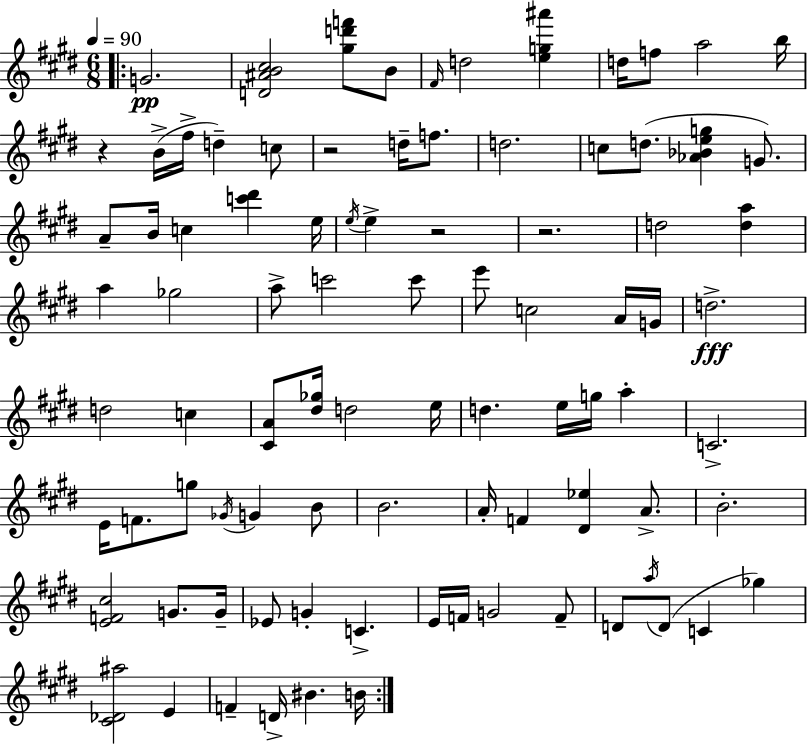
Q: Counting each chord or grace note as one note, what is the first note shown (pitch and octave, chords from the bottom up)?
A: G4